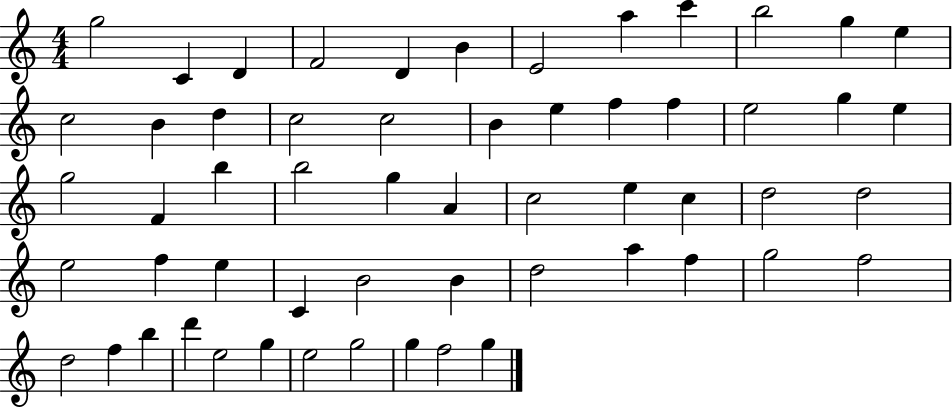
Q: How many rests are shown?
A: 0